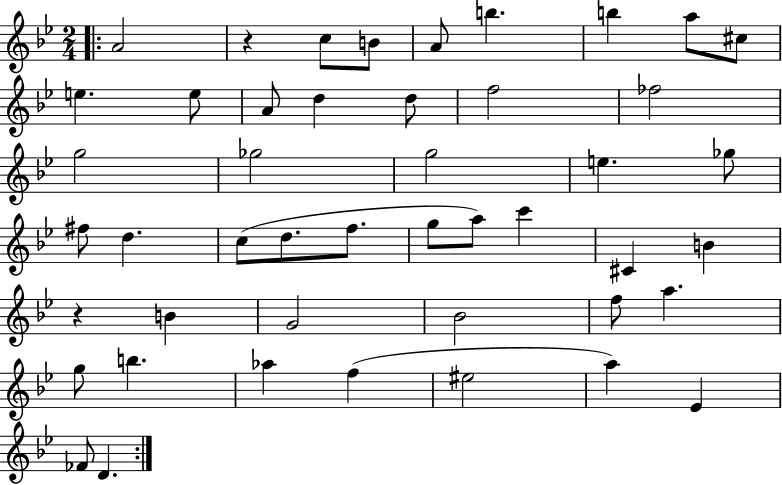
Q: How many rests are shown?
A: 2